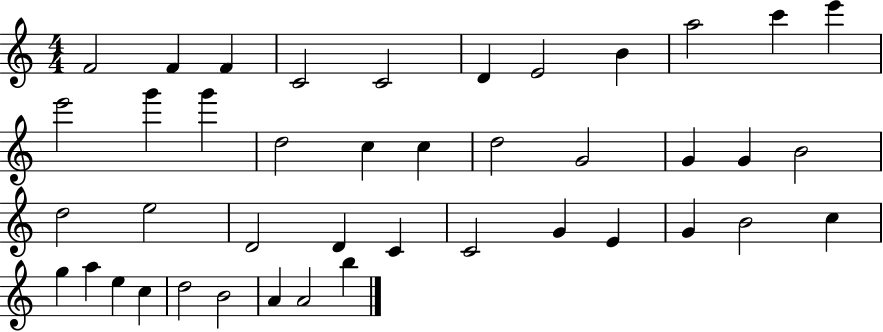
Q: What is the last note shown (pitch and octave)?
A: B5